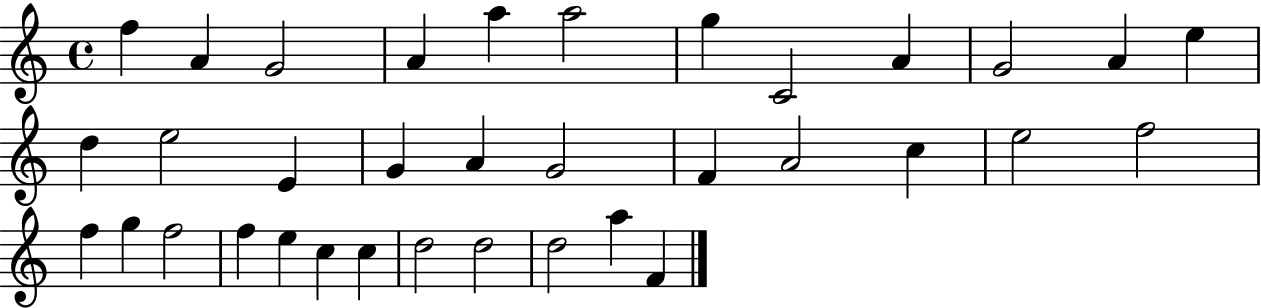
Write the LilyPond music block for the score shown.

{
  \clef treble
  \time 4/4
  \defaultTimeSignature
  \key c \major
  f''4 a'4 g'2 | a'4 a''4 a''2 | g''4 c'2 a'4 | g'2 a'4 e''4 | \break d''4 e''2 e'4 | g'4 a'4 g'2 | f'4 a'2 c''4 | e''2 f''2 | \break f''4 g''4 f''2 | f''4 e''4 c''4 c''4 | d''2 d''2 | d''2 a''4 f'4 | \break \bar "|."
}